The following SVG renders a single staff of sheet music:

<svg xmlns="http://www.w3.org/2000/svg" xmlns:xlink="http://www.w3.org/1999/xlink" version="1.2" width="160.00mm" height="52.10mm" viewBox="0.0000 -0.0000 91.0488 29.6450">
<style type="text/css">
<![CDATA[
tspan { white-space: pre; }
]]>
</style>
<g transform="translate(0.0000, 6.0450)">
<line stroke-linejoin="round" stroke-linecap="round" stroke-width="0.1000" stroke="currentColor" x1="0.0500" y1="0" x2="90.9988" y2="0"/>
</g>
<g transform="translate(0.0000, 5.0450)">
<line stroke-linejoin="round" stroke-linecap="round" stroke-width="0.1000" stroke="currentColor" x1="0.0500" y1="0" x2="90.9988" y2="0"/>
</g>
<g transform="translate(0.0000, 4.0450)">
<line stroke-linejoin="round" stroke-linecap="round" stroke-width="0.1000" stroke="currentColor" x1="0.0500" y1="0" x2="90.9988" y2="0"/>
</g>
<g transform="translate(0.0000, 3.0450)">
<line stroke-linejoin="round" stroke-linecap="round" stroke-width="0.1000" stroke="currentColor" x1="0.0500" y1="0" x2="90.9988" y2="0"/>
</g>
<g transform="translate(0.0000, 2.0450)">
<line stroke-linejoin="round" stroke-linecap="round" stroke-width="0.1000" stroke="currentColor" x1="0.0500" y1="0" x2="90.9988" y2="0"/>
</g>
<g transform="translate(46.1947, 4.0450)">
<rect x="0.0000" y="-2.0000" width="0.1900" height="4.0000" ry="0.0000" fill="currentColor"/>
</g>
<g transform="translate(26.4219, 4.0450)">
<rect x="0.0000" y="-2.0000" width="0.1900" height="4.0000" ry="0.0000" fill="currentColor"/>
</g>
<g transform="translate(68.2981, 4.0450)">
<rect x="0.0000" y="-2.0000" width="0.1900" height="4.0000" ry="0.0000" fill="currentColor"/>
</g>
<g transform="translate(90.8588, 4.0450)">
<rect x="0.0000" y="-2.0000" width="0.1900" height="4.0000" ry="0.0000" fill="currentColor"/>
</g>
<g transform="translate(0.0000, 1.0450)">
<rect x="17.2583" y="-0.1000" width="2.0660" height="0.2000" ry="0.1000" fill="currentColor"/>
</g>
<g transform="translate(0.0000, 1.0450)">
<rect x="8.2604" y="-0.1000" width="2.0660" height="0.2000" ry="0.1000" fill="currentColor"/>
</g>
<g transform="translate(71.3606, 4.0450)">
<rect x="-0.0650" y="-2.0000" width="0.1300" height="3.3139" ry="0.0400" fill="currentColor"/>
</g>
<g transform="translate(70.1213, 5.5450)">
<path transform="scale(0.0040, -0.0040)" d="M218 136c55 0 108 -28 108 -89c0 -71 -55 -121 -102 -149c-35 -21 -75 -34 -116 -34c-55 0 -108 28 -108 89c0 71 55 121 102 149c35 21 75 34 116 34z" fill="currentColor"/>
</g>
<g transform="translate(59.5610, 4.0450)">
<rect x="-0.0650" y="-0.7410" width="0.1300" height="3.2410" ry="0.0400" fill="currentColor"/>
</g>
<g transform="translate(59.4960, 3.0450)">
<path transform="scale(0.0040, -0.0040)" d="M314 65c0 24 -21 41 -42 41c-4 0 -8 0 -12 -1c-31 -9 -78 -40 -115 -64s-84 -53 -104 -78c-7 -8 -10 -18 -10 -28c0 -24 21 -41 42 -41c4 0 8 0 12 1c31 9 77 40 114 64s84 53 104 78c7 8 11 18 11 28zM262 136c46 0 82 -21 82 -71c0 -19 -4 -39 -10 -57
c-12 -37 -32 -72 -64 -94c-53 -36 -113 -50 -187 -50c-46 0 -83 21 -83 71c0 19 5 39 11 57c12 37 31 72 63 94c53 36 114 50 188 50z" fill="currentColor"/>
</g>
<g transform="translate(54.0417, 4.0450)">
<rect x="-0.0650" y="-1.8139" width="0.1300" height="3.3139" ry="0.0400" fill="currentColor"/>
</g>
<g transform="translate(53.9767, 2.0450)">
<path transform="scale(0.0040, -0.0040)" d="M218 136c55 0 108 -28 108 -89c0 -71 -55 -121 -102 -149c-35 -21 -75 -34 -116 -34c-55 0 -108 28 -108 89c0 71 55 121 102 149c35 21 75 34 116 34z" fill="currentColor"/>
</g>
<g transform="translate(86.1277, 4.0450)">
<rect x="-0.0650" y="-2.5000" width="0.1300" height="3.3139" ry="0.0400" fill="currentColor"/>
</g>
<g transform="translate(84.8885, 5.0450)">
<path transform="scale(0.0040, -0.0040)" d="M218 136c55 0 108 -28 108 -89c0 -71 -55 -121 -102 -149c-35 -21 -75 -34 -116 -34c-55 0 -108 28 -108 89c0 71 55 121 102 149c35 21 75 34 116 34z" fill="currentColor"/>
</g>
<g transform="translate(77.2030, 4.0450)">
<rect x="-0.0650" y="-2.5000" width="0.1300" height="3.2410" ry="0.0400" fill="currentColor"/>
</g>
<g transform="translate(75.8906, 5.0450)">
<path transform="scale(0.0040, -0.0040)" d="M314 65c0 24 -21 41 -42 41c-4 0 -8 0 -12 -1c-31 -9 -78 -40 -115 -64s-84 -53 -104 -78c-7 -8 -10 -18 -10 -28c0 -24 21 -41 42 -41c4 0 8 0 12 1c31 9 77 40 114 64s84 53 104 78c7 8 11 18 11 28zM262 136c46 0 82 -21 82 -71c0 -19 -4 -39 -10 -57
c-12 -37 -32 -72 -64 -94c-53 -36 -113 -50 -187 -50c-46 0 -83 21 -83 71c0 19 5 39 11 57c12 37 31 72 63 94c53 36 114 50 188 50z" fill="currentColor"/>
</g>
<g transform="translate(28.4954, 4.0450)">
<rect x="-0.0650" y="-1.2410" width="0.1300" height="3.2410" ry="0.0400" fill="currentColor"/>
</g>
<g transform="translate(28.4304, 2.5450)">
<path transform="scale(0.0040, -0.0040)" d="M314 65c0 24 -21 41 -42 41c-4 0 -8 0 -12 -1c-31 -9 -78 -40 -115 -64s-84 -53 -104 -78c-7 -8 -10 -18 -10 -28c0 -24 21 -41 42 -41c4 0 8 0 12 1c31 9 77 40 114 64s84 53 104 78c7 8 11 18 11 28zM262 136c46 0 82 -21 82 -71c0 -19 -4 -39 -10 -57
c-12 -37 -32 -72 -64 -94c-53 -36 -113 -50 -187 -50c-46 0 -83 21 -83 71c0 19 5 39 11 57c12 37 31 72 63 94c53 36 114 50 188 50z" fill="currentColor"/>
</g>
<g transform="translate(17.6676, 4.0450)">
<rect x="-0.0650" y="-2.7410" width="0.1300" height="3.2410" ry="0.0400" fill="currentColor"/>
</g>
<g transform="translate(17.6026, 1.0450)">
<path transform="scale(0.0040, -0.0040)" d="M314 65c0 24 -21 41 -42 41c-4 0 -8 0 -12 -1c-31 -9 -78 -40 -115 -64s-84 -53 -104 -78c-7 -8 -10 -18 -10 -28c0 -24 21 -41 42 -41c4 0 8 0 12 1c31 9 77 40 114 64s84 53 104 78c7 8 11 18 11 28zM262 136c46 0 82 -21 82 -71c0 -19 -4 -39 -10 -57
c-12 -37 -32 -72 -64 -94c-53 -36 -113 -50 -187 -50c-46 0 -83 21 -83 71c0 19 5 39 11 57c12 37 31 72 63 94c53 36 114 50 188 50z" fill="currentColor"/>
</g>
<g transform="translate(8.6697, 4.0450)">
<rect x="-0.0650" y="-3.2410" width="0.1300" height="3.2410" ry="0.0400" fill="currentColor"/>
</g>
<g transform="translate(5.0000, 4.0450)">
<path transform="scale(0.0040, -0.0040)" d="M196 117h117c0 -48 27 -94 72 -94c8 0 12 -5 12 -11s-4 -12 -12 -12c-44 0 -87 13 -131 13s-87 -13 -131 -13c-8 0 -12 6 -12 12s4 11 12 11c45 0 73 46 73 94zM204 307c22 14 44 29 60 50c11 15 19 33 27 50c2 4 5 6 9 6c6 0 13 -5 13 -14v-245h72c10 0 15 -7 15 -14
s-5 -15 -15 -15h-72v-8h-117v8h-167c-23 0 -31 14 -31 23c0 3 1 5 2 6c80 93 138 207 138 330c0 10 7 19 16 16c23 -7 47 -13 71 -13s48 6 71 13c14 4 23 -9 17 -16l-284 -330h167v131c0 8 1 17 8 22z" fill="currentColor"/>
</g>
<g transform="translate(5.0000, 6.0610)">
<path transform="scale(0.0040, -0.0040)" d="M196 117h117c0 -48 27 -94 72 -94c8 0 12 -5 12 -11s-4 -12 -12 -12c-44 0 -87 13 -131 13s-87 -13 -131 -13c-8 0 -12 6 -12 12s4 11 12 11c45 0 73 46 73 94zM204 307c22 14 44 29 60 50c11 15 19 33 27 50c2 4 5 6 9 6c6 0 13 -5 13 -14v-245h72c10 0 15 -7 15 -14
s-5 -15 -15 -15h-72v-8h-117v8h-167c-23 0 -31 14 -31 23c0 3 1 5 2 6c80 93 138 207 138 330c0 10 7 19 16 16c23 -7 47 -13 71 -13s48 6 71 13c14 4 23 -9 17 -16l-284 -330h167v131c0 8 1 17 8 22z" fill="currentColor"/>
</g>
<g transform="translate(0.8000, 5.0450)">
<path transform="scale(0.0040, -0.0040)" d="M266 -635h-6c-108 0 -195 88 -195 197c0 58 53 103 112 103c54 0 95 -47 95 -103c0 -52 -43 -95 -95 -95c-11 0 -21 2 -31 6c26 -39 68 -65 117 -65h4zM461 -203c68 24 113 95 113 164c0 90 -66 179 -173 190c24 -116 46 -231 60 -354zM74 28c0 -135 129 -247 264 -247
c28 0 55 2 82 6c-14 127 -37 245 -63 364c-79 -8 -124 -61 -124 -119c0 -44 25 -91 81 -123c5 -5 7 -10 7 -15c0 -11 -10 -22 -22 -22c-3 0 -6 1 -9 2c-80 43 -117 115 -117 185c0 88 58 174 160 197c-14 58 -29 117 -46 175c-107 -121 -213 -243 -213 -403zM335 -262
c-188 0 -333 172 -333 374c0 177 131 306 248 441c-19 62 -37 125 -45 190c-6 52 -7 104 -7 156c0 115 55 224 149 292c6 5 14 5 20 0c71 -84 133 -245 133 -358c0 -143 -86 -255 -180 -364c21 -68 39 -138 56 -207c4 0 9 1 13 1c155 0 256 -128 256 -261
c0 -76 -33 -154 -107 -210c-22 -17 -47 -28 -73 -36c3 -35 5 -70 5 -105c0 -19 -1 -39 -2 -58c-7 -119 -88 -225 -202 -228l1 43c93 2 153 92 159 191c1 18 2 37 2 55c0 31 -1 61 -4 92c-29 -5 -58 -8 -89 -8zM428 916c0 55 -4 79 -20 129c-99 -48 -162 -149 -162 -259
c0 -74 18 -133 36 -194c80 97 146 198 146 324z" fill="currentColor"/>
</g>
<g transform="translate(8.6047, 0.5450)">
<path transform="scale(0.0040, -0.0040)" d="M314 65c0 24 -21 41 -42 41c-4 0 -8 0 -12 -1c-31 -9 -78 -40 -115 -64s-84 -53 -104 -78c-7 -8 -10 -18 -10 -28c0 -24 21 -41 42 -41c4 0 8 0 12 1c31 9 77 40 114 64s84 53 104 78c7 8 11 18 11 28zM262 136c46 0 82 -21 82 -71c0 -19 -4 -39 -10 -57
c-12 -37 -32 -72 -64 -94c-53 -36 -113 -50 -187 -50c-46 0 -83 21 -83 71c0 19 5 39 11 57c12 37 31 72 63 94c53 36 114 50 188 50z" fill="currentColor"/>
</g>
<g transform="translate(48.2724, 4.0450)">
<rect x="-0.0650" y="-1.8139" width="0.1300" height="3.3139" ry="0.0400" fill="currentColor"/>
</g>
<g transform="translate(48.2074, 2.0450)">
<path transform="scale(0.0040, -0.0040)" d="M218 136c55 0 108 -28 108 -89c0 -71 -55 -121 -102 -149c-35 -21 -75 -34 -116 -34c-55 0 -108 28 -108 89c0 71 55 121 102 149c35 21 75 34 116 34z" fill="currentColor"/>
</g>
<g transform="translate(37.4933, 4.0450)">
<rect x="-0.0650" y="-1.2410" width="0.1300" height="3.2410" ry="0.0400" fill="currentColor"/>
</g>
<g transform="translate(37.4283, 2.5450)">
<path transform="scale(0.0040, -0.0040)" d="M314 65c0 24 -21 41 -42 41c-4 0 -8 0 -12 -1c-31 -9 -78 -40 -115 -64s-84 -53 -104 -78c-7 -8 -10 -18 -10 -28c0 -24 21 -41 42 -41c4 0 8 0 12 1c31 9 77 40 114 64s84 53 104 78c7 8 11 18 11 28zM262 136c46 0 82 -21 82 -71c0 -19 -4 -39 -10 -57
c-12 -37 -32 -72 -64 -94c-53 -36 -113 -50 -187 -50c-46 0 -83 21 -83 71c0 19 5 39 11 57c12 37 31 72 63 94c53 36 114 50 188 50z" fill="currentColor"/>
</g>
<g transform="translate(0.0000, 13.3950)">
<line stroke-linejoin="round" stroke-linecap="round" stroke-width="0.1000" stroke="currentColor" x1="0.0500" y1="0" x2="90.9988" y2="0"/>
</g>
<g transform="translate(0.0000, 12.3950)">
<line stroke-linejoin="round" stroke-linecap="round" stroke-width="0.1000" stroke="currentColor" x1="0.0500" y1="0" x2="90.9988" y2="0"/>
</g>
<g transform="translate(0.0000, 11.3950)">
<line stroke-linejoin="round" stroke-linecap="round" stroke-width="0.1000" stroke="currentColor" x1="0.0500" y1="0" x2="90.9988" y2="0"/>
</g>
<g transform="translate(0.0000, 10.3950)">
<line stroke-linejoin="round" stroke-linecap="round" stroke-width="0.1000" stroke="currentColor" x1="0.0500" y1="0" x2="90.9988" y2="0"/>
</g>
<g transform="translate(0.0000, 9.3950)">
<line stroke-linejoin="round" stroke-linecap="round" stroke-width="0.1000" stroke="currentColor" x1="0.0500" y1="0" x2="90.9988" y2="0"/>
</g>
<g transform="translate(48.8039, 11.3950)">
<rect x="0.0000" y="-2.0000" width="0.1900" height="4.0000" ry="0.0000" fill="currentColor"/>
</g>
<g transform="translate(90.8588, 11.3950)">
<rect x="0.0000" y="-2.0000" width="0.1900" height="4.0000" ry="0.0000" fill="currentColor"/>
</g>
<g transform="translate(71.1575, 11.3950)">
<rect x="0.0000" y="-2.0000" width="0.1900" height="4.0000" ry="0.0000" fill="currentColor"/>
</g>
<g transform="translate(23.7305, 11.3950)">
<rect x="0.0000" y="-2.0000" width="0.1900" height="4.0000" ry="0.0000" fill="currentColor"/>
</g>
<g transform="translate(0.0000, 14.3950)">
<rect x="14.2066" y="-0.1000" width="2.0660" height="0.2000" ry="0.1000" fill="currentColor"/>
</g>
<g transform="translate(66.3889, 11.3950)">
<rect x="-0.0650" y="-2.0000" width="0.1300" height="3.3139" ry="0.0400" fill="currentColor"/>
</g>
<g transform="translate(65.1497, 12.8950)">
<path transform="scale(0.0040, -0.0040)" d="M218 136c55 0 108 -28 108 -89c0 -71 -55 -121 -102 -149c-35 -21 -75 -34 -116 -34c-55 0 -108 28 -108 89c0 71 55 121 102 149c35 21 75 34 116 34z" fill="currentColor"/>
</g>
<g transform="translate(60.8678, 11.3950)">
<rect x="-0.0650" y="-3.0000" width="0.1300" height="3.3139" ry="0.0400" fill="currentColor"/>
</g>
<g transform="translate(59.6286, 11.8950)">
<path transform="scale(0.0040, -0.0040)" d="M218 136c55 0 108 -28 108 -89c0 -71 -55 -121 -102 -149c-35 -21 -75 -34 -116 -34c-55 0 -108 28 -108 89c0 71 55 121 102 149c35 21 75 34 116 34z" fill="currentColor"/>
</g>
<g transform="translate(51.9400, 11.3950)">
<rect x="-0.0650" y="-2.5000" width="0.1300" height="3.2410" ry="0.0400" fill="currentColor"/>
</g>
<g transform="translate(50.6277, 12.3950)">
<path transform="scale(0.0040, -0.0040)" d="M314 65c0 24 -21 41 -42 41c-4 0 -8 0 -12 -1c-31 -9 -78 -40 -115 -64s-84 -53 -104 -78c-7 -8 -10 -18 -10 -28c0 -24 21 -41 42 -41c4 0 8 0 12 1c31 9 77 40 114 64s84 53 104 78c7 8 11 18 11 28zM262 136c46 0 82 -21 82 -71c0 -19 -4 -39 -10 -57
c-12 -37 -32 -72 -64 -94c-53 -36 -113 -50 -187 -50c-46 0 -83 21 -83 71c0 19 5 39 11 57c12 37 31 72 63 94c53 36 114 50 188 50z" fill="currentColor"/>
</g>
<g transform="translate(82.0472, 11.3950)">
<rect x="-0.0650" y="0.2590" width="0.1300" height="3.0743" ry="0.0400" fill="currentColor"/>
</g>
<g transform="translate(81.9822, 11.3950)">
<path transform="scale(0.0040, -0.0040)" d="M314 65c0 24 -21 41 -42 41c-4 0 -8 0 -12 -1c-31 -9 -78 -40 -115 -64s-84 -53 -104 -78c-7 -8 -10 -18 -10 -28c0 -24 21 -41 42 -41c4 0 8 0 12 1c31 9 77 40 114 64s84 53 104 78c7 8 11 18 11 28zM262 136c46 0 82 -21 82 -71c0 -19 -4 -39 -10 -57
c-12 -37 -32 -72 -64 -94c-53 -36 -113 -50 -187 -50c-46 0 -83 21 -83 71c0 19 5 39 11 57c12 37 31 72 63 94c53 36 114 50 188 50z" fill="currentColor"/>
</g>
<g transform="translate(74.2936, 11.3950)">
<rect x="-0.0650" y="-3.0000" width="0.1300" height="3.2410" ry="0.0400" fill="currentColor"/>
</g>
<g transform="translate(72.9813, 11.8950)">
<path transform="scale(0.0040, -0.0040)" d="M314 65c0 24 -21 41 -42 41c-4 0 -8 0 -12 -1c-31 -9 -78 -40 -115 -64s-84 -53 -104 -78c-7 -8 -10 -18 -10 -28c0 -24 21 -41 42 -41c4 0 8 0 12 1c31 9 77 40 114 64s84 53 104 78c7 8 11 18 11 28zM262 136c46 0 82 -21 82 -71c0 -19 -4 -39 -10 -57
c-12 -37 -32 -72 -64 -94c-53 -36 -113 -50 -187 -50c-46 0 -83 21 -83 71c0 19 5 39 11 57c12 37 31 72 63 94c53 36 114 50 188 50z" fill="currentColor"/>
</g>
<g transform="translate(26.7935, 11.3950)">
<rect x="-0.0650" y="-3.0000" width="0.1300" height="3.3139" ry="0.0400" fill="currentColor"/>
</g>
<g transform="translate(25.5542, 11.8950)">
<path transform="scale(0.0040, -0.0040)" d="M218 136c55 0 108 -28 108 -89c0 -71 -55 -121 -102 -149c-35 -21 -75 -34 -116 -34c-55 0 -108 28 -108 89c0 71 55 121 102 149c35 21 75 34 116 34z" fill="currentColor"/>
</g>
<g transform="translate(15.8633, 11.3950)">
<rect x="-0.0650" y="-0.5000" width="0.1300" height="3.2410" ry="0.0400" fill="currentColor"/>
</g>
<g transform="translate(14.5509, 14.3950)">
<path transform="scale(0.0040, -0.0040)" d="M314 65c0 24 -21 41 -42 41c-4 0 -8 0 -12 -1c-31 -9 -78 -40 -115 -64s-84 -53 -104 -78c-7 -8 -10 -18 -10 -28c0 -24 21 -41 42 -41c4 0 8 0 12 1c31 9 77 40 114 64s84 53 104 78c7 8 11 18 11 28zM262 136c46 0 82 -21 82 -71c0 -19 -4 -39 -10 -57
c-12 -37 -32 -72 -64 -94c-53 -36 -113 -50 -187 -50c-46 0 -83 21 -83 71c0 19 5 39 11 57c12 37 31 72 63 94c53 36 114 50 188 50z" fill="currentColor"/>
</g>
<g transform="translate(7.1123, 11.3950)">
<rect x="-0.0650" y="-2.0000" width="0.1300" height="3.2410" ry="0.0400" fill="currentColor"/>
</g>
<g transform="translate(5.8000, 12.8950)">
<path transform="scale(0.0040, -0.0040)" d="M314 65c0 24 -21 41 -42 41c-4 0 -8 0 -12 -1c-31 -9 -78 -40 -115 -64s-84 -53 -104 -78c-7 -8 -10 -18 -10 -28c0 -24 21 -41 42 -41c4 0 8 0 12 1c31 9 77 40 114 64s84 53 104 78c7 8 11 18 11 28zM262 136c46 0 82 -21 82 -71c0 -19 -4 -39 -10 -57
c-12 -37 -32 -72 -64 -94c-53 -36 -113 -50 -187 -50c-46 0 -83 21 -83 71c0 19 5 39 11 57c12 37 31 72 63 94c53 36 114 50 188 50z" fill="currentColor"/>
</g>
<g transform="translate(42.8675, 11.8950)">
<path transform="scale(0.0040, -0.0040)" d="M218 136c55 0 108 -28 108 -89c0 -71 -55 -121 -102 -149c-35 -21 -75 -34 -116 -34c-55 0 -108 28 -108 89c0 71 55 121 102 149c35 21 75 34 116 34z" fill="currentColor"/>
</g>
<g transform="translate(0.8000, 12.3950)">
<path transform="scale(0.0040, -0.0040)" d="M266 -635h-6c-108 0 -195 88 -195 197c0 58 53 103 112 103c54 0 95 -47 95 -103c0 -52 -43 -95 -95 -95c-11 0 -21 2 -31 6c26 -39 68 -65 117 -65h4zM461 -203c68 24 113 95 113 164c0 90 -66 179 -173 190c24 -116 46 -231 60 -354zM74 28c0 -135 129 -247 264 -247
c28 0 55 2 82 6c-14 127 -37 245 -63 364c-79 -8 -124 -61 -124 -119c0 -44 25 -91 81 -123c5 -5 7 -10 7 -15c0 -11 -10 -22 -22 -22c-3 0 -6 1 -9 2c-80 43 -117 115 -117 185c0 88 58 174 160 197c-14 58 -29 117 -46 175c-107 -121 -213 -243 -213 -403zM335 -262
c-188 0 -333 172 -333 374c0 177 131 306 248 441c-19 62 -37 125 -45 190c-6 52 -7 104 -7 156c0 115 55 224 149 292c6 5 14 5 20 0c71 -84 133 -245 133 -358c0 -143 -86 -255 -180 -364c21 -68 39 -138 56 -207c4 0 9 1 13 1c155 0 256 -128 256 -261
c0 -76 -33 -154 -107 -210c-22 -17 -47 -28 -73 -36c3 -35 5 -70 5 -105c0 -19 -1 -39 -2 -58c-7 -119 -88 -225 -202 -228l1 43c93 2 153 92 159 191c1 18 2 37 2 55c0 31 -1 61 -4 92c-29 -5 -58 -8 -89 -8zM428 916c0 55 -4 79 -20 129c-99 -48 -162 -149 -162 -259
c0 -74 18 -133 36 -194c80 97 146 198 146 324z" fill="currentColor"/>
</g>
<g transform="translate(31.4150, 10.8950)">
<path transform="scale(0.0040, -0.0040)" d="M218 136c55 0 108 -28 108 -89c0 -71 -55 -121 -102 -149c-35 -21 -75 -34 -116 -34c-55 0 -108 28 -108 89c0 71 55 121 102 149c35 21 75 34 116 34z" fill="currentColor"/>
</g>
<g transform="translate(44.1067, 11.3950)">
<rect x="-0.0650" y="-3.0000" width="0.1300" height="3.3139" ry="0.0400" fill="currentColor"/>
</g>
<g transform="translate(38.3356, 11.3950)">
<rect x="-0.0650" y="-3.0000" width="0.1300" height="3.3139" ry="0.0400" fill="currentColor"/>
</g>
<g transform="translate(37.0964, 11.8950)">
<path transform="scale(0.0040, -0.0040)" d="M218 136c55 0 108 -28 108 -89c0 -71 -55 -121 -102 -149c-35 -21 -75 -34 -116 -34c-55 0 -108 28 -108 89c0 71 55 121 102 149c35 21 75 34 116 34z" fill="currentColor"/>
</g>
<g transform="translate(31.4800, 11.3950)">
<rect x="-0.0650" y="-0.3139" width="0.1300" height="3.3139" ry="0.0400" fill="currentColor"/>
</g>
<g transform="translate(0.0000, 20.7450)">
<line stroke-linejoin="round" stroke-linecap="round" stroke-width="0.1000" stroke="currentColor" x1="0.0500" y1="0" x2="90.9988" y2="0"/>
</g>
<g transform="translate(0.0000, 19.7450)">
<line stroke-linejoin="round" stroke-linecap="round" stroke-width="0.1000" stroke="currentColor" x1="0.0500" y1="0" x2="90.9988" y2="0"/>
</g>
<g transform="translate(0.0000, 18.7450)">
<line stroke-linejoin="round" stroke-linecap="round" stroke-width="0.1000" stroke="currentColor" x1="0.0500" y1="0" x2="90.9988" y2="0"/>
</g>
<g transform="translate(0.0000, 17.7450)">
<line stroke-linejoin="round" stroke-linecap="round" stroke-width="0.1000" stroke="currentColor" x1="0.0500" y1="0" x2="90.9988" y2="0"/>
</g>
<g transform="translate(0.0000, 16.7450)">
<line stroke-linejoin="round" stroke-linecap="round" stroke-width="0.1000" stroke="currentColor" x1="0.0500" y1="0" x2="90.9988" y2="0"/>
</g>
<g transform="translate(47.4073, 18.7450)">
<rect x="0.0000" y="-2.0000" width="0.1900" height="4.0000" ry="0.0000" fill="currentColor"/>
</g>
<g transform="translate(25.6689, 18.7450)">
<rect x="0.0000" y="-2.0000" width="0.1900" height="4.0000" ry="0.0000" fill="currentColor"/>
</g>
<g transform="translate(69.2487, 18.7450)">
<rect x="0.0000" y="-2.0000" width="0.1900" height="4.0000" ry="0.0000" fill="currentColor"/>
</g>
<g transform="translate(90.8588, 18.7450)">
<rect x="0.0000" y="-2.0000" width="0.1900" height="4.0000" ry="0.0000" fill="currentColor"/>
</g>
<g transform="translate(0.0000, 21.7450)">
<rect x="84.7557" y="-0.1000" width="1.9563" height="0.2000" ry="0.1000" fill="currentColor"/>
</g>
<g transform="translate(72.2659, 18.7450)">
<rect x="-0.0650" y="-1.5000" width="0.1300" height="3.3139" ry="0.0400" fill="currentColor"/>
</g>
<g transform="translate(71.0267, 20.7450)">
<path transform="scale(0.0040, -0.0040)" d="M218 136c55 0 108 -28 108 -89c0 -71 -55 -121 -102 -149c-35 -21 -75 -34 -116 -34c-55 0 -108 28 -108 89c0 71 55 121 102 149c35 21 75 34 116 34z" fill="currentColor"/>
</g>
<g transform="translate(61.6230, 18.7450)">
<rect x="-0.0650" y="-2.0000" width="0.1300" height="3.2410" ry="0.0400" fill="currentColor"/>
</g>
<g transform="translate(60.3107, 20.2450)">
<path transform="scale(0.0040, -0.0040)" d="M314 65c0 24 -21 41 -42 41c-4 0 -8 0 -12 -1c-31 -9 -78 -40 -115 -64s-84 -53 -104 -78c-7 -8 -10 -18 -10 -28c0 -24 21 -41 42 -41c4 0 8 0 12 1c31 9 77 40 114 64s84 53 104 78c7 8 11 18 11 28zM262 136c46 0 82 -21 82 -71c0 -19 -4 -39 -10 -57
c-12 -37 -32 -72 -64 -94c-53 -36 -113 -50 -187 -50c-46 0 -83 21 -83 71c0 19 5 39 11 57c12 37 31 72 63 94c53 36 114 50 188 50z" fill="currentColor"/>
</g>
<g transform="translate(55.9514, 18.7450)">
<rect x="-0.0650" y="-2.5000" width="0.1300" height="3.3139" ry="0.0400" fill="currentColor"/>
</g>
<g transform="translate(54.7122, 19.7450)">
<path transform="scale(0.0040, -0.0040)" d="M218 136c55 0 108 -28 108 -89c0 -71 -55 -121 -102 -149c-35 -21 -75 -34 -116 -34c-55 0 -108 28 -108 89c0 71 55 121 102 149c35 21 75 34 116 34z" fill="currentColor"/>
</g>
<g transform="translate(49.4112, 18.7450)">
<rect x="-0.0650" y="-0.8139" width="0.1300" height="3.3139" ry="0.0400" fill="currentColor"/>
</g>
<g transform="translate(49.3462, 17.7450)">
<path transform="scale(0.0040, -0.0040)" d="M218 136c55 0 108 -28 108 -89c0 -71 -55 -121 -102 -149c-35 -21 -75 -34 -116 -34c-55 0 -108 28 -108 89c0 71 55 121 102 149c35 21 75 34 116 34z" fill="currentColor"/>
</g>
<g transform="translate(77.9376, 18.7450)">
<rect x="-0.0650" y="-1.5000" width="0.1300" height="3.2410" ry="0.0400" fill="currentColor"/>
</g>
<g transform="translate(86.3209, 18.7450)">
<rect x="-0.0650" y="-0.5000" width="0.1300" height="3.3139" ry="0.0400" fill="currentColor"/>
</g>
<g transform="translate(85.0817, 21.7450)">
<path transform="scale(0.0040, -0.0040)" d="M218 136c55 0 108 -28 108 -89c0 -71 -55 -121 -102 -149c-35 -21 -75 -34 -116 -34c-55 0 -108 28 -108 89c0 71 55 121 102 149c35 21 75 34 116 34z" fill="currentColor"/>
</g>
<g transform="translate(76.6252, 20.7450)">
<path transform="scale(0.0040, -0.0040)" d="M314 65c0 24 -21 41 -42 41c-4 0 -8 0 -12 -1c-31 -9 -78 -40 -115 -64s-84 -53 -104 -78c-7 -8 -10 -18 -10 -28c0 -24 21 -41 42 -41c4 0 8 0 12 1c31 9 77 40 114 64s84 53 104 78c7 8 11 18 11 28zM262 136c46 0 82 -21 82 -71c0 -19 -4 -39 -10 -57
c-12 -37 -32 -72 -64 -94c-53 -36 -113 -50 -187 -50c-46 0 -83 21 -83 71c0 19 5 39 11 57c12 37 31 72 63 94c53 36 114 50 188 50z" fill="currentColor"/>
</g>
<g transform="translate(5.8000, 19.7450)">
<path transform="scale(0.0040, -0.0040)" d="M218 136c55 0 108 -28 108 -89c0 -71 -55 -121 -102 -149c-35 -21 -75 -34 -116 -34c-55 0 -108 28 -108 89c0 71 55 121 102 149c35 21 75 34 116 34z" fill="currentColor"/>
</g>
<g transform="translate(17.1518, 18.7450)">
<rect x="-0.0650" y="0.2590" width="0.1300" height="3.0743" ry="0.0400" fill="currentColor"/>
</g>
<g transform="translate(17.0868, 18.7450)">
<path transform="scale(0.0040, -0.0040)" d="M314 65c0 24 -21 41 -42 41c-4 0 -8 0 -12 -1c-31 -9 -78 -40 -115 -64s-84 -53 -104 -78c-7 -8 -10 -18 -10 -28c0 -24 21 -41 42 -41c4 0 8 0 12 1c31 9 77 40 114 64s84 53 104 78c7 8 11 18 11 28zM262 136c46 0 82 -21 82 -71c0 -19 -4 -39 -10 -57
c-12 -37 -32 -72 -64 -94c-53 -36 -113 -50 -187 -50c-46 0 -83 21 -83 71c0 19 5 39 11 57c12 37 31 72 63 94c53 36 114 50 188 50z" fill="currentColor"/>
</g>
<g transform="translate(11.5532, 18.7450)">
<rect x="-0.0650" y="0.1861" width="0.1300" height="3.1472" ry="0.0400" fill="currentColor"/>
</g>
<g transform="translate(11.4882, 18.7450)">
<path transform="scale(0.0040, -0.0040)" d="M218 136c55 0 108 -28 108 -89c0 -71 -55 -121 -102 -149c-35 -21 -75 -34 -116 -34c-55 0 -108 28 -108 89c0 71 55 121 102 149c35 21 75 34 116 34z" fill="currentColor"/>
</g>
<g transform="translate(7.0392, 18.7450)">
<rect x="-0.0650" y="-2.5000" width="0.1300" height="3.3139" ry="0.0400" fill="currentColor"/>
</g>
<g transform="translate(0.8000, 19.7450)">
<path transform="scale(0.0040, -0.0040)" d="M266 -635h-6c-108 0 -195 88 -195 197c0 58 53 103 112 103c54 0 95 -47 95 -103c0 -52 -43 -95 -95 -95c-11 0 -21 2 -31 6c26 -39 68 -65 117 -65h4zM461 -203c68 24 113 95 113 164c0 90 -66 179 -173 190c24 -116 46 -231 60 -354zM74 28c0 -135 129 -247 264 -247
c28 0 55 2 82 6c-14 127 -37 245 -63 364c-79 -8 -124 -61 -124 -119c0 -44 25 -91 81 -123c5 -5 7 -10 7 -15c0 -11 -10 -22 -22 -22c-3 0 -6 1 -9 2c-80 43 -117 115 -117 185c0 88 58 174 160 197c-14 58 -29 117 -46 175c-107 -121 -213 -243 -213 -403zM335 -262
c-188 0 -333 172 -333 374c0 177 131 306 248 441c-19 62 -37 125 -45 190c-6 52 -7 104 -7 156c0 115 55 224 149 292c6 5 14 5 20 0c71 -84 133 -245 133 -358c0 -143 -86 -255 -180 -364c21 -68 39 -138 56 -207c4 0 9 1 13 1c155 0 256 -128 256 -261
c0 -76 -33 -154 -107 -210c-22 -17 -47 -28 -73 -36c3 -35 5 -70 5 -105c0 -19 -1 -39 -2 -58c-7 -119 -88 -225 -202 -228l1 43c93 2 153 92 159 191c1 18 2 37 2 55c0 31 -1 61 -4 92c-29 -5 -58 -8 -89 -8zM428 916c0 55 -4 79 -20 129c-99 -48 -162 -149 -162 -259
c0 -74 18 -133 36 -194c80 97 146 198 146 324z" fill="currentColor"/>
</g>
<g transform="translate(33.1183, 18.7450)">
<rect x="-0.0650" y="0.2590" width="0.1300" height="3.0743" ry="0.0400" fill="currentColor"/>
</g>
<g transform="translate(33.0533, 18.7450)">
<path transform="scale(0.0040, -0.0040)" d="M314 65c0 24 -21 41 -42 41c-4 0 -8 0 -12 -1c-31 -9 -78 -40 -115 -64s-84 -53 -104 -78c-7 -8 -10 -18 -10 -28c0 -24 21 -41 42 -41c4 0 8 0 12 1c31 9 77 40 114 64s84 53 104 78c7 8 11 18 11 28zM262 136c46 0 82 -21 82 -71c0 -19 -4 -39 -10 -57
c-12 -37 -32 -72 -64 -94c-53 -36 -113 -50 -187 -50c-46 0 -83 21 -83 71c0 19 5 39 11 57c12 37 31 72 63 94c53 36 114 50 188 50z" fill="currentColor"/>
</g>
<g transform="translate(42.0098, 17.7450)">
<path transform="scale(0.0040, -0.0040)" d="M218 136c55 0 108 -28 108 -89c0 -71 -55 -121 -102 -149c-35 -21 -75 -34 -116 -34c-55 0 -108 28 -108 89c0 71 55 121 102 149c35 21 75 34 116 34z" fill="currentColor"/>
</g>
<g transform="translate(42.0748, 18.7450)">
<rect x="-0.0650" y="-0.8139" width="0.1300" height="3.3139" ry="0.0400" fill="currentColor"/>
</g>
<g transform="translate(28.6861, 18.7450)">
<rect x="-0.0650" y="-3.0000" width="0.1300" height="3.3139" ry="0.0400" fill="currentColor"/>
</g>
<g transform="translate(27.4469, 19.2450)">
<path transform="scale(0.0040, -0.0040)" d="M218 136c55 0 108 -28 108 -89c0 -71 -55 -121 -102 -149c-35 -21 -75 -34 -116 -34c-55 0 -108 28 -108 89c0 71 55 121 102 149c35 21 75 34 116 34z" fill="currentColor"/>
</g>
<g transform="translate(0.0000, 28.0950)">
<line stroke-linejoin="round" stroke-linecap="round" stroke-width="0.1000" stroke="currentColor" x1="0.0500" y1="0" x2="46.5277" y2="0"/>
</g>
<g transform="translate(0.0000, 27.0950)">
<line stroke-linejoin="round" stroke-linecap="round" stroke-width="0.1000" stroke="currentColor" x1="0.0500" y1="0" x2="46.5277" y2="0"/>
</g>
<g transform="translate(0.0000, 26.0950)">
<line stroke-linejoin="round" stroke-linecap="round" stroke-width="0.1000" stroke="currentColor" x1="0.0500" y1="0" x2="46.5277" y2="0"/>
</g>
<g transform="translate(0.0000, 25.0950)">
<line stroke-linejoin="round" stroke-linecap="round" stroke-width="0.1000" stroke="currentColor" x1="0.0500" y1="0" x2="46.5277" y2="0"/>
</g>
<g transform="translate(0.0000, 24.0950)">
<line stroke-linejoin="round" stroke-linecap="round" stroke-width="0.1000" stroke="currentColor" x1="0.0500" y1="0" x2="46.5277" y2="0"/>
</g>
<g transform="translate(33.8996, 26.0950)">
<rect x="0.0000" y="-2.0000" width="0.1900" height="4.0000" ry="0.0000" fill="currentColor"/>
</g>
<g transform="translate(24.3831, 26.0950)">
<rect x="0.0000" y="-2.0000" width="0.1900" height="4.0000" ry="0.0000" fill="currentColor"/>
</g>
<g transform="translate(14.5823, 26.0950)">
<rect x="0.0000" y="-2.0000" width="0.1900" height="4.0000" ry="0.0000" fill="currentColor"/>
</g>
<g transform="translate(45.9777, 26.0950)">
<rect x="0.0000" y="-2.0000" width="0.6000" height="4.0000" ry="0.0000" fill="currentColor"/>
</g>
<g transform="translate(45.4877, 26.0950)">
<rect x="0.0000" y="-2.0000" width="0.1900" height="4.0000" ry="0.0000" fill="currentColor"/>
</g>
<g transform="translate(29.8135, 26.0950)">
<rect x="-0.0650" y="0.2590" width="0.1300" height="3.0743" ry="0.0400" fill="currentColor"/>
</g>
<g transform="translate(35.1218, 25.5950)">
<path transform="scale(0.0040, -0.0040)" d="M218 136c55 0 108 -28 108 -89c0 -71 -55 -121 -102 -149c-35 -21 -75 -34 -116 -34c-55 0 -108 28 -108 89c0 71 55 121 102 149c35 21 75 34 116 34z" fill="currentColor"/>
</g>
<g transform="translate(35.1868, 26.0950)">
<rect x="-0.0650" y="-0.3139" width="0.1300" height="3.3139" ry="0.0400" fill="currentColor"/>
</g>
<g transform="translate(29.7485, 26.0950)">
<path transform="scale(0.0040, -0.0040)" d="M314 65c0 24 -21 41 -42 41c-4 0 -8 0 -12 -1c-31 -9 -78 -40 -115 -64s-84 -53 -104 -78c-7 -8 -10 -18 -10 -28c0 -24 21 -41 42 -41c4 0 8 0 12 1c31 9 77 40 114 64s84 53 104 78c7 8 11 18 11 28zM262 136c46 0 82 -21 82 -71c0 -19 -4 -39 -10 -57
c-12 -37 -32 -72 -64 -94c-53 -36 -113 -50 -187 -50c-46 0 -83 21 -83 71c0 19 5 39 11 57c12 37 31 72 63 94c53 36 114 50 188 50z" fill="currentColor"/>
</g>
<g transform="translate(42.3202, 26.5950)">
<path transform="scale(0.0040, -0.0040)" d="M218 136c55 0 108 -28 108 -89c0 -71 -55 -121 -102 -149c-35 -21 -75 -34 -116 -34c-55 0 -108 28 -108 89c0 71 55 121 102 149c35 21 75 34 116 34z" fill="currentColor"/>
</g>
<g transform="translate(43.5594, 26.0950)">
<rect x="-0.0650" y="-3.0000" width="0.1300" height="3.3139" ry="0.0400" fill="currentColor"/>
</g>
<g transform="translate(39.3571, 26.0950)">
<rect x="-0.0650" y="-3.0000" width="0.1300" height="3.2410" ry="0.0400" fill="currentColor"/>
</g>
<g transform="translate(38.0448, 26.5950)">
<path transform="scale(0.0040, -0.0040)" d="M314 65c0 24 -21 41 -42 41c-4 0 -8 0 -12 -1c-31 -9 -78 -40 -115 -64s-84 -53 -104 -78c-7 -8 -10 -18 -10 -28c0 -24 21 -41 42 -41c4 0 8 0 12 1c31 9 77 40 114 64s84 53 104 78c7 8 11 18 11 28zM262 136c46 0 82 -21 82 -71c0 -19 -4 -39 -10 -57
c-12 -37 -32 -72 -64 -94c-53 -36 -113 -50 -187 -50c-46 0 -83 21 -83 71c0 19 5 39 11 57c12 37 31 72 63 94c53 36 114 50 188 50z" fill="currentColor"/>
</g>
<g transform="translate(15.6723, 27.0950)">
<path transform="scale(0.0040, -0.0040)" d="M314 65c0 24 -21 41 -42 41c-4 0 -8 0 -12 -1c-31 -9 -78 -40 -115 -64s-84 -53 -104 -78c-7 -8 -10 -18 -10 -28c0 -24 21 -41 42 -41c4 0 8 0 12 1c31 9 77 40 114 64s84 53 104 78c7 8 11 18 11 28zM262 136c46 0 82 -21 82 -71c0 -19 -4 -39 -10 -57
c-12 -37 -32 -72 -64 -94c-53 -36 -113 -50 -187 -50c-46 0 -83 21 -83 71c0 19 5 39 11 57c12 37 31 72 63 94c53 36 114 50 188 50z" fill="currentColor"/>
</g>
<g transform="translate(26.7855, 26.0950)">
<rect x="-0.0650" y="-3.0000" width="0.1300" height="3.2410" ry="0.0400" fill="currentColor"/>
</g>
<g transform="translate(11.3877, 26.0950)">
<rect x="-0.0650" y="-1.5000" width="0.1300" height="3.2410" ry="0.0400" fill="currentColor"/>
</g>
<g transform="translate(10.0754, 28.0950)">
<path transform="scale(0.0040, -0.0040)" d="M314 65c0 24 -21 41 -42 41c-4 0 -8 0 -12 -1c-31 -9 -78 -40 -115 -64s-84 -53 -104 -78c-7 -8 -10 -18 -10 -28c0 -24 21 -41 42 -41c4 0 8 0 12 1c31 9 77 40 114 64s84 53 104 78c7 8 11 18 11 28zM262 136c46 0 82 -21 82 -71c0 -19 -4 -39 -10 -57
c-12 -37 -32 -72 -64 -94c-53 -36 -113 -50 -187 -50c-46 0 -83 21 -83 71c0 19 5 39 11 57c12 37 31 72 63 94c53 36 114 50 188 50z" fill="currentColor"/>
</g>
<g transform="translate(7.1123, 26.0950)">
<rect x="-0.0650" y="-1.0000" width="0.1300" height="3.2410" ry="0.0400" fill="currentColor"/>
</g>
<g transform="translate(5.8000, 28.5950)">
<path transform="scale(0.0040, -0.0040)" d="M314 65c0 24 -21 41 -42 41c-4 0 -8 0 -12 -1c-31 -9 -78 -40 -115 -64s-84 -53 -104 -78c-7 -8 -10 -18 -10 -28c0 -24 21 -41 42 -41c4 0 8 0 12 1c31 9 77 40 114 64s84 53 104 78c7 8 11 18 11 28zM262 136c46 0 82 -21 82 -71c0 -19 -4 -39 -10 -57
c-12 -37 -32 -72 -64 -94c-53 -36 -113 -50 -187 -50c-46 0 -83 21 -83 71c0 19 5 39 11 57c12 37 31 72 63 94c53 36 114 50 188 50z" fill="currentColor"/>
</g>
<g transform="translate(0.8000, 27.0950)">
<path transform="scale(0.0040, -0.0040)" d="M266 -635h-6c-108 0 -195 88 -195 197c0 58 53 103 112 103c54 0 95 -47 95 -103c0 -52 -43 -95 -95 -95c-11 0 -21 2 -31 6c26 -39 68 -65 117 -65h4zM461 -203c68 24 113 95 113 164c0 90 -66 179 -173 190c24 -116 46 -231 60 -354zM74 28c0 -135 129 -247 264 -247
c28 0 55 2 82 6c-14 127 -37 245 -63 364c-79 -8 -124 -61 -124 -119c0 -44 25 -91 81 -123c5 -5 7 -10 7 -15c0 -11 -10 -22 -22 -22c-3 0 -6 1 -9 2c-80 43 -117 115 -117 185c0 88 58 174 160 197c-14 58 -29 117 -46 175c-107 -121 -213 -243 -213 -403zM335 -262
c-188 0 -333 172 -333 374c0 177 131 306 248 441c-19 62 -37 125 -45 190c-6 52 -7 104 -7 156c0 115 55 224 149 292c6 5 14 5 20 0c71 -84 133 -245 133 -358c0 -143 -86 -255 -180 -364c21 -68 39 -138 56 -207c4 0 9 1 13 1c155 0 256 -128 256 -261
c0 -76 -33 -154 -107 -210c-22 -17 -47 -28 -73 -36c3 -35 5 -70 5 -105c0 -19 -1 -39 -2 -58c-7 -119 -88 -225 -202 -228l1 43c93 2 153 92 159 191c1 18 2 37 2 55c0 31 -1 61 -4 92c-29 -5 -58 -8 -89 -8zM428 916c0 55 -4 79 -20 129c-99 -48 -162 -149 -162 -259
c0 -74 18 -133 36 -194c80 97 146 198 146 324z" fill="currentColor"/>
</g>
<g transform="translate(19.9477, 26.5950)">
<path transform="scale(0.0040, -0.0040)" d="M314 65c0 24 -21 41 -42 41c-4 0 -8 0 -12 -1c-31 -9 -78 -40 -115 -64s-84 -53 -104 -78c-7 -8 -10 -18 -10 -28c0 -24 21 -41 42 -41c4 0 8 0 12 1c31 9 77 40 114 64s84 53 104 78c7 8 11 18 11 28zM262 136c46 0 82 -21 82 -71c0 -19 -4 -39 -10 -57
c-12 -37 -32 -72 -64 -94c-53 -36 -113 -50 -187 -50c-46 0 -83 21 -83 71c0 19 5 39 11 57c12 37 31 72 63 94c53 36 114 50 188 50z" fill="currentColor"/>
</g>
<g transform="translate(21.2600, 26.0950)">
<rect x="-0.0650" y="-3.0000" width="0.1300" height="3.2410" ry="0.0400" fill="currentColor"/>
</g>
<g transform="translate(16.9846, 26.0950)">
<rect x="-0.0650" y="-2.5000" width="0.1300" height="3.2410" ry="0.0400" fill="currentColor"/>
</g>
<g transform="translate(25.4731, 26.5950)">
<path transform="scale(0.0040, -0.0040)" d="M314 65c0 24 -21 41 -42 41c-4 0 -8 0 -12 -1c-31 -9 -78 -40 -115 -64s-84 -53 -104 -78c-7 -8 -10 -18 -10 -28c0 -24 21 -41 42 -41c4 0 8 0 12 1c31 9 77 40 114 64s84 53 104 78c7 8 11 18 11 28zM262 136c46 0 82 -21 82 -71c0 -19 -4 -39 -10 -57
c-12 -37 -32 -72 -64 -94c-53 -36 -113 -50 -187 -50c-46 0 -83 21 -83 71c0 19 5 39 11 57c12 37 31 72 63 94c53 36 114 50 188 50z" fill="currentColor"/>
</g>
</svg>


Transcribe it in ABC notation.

X:1
T:
M:4/4
L:1/8
K:C
b4 a4 | e4 e4 | f2 f2 d4 | F2 G4 G2 |
F4 C4 | A2 c2 A2 A2 | G4 A2 F2 | A4 B4 |
G2 B2 B4 | A2 B4 d2 | d2 G2 F4 | E2 E4 C2 |
D4 E4 | G4 A4 | A4 B4 | c2 A4 A2 |]